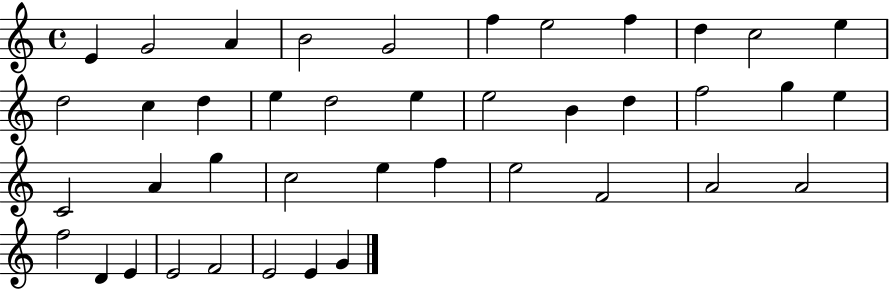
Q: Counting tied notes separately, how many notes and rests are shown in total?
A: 41